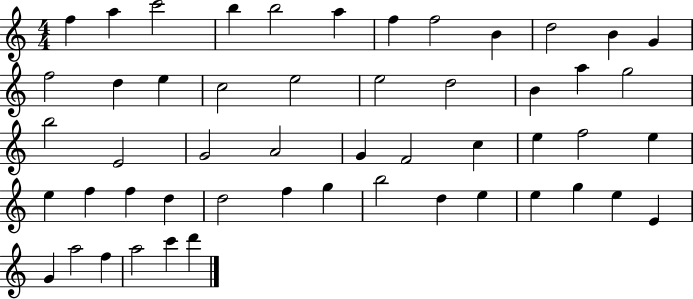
F5/q A5/q C6/h B5/q B5/h A5/q F5/q F5/h B4/q D5/h B4/q G4/q F5/h D5/q E5/q C5/h E5/h E5/h D5/h B4/q A5/q G5/h B5/h E4/h G4/h A4/h G4/q F4/h C5/q E5/q F5/h E5/q E5/q F5/q F5/q D5/q D5/h F5/q G5/q B5/h D5/q E5/q E5/q G5/q E5/q E4/q G4/q A5/h F5/q A5/h C6/q D6/q